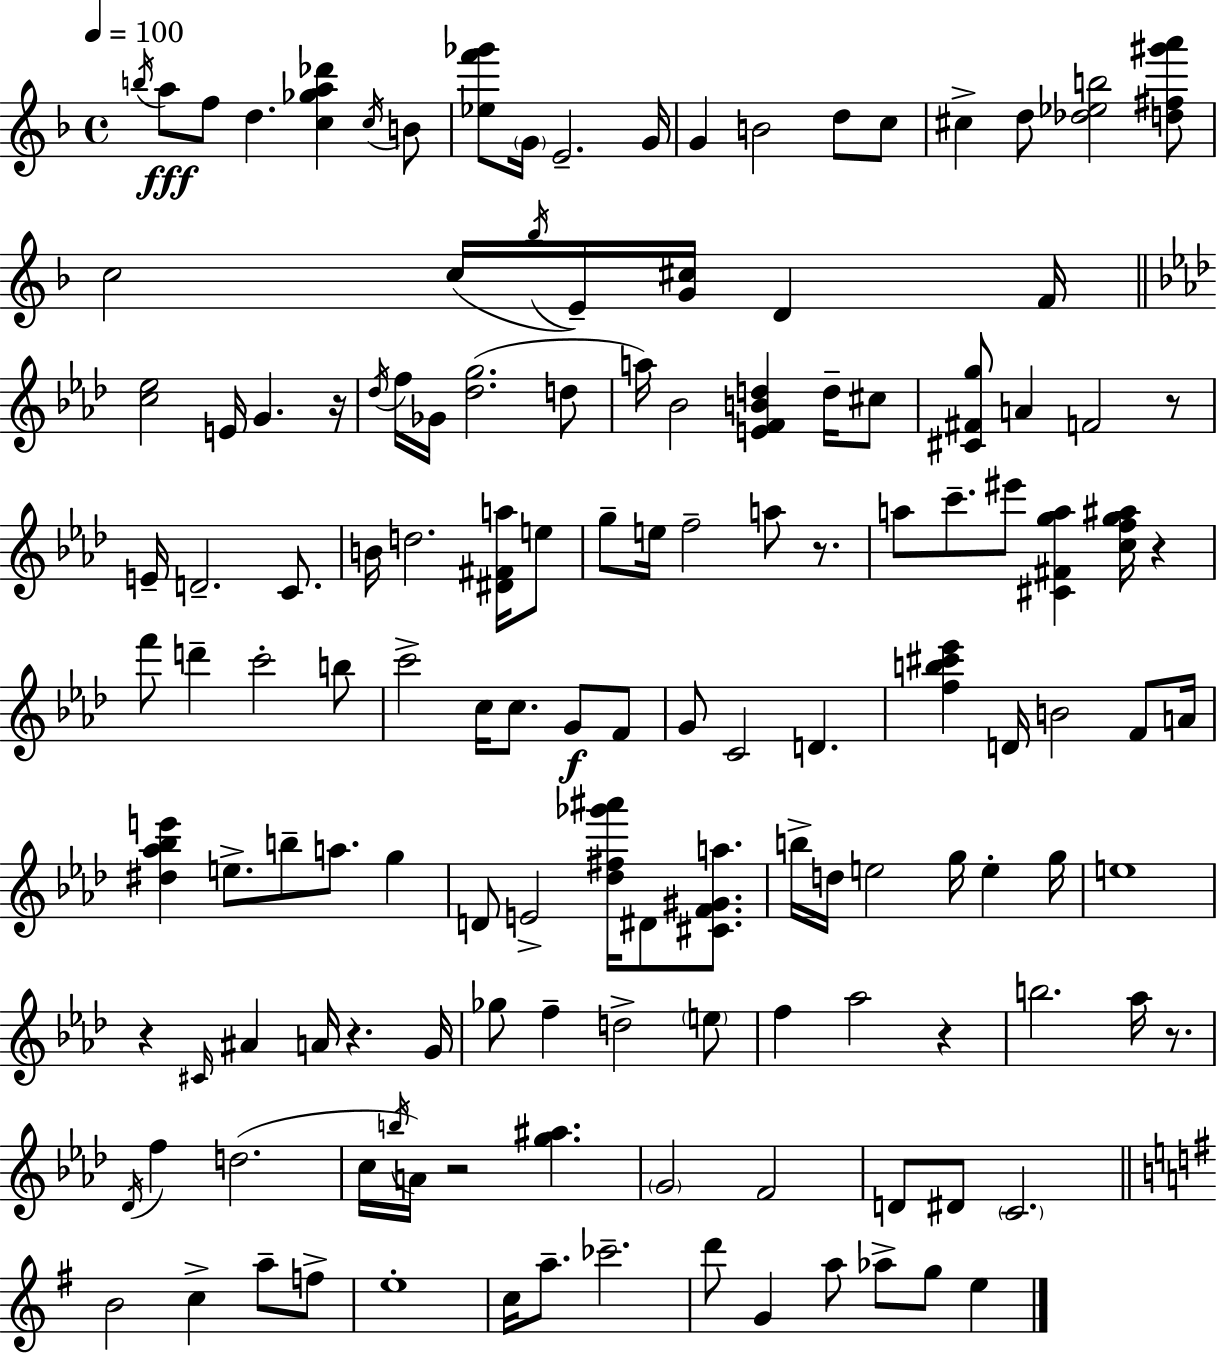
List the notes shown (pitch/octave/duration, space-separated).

{B5/s} A5/e F5/e D5/q. [C5,Gb5,A5,Db6]/q {C5/s} B4/e [Eb5,F6,Gb6]/e G4/s E4/h. G4/s G4/q B4/h D5/e C5/e C#5/q D5/e [Db5,Eb5,B5]/h [D5,F#5,G#6,A6]/e C5/h C5/s {Bb5/s} E4/s [G4,C#5]/s D4/q F4/s [C5,Eb5]/h E4/s G4/q. R/s {Db5/s} F5/s Gb4/s [Db5,G5]/h. D5/e A5/s Bb4/h [E4,F4,B4,D5]/q D5/s C#5/e [C#4,F#4,G5]/e A4/q F4/h R/e E4/s D4/h. C4/e. B4/s D5/h. [D#4,F#4,A5]/s E5/e G5/e E5/s F5/h A5/e R/e. A5/e C6/e. E#6/e [C#4,F#4,G5,A5]/q [C5,F5,G5,A#5]/s R/q F6/e D6/q C6/h B5/e C6/h C5/s C5/e. G4/e F4/e G4/e C4/h D4/q. [F5,B5,C#6,Eb6]/q D4/s B4/h F4/e A4/s [D#5,Ab5,Bb5,E6]/q E5/e. B5/e A5/e. G5/q D4/e E4/h [Db5,F#5,Gb6,A#6]/s D#4/e [C#4,F4,G#4,A5]/e. B5/s D5/s E5/h G5/s E5/q G5/s E5/w R/q {C#4/s} A#4/q A4/s R/q. G4/s Gb5/e F5/q D5/h E5/e F5/q Ab5/h R/q B5/h. Ab5/s R/e. {Db4/s} F5/q D5/h. C5/s {B5/s} A4/s R/h [G5,A#5]/q. G4/h F4/h D4/e D#4/e C4/h. B4/h C5/q A5/e F5/e E5/w C5/s A5/e. Cb6/h. D6/e G4/q A5/e Ab5/e G5/e E5/q